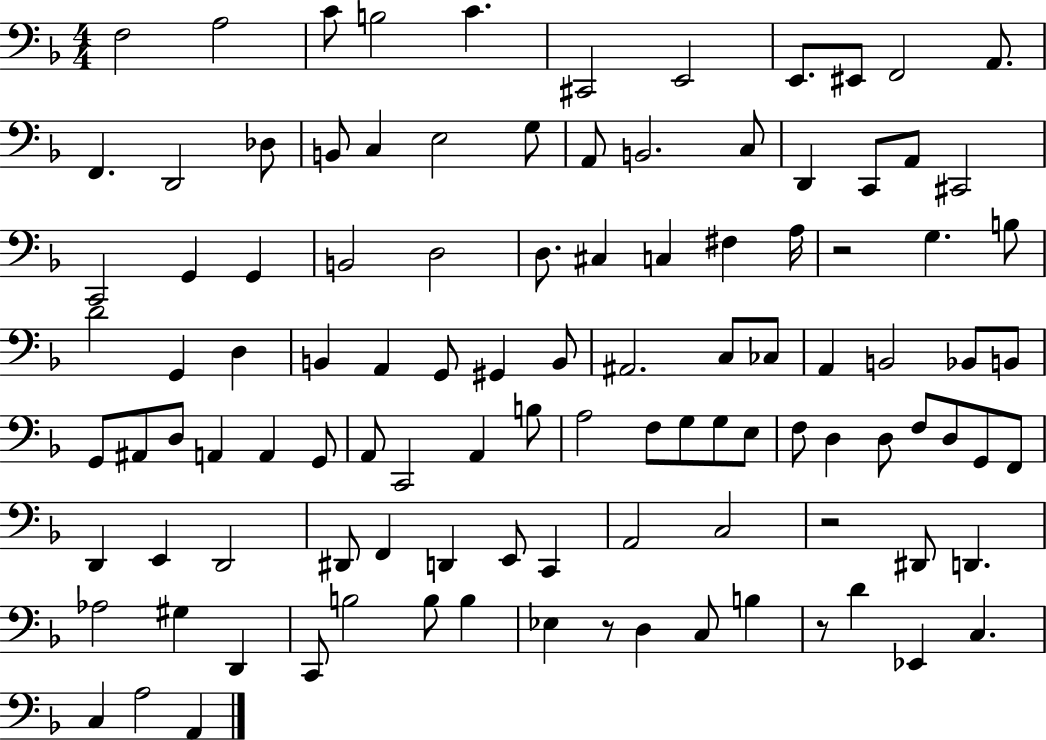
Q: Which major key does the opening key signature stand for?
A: F major